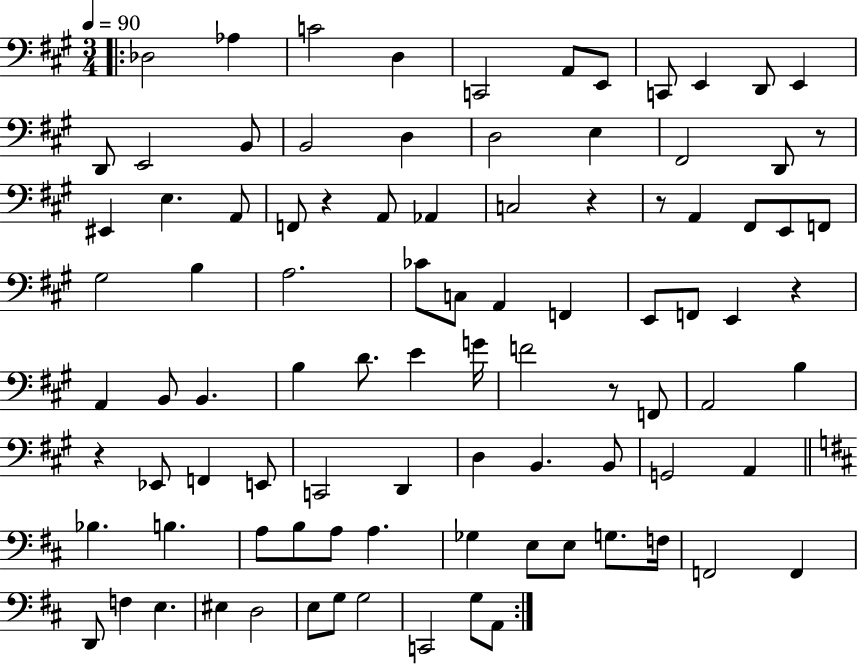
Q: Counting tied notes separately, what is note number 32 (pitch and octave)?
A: G#3